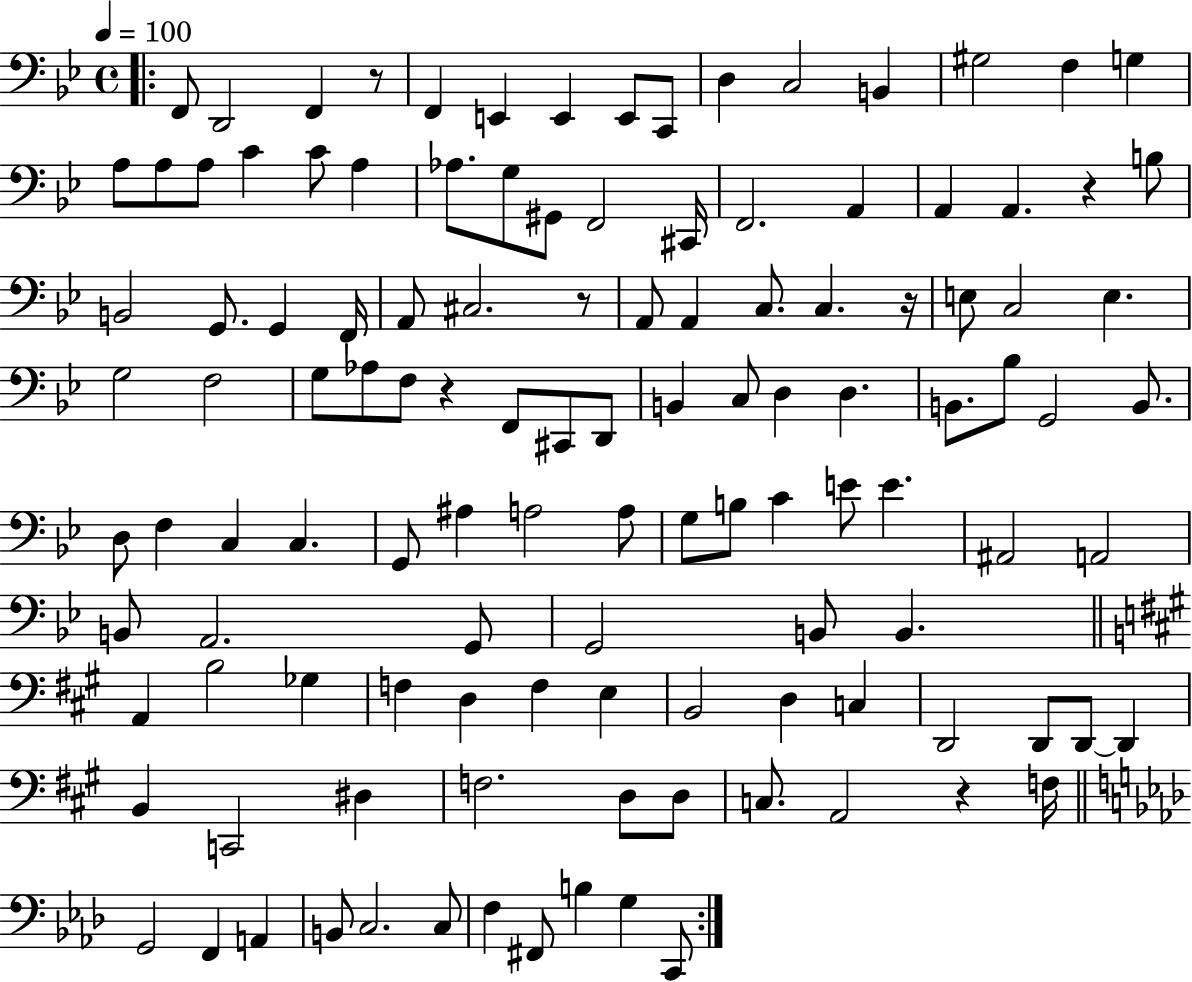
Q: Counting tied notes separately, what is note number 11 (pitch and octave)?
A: B2